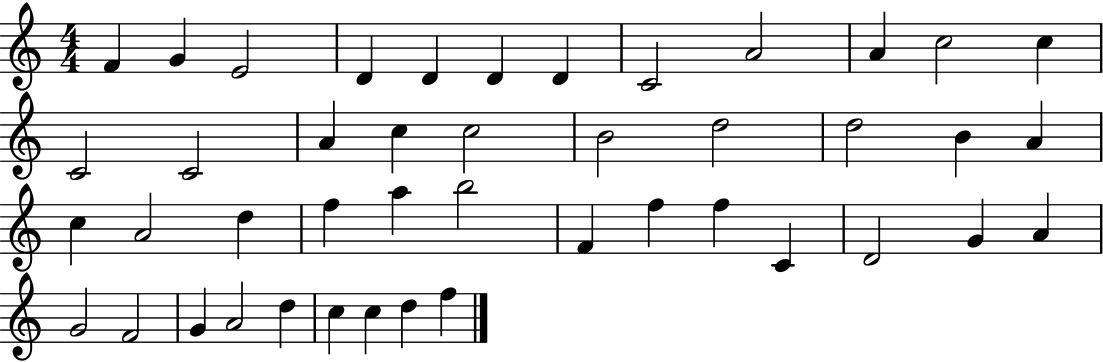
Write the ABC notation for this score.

X:1
T:
M:4/4
L:1/8
K:C
F2 G2 E4 | D2 D2 D2 D2 | C4 A4 | A2 c4 c2 |
C4 C4 | A2 c2 c4 | B4 d4 | d4 B2 A2 |
c2 A4 d2 | f2 a2 b4 | F2 f2 f2 C2 | D4 G2 A2 |
G4 F4 | G2 A4 d2 | c2 c2 d2 f2 |]